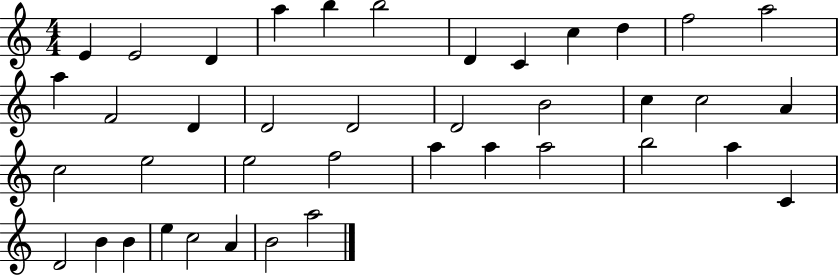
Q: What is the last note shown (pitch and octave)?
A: A5